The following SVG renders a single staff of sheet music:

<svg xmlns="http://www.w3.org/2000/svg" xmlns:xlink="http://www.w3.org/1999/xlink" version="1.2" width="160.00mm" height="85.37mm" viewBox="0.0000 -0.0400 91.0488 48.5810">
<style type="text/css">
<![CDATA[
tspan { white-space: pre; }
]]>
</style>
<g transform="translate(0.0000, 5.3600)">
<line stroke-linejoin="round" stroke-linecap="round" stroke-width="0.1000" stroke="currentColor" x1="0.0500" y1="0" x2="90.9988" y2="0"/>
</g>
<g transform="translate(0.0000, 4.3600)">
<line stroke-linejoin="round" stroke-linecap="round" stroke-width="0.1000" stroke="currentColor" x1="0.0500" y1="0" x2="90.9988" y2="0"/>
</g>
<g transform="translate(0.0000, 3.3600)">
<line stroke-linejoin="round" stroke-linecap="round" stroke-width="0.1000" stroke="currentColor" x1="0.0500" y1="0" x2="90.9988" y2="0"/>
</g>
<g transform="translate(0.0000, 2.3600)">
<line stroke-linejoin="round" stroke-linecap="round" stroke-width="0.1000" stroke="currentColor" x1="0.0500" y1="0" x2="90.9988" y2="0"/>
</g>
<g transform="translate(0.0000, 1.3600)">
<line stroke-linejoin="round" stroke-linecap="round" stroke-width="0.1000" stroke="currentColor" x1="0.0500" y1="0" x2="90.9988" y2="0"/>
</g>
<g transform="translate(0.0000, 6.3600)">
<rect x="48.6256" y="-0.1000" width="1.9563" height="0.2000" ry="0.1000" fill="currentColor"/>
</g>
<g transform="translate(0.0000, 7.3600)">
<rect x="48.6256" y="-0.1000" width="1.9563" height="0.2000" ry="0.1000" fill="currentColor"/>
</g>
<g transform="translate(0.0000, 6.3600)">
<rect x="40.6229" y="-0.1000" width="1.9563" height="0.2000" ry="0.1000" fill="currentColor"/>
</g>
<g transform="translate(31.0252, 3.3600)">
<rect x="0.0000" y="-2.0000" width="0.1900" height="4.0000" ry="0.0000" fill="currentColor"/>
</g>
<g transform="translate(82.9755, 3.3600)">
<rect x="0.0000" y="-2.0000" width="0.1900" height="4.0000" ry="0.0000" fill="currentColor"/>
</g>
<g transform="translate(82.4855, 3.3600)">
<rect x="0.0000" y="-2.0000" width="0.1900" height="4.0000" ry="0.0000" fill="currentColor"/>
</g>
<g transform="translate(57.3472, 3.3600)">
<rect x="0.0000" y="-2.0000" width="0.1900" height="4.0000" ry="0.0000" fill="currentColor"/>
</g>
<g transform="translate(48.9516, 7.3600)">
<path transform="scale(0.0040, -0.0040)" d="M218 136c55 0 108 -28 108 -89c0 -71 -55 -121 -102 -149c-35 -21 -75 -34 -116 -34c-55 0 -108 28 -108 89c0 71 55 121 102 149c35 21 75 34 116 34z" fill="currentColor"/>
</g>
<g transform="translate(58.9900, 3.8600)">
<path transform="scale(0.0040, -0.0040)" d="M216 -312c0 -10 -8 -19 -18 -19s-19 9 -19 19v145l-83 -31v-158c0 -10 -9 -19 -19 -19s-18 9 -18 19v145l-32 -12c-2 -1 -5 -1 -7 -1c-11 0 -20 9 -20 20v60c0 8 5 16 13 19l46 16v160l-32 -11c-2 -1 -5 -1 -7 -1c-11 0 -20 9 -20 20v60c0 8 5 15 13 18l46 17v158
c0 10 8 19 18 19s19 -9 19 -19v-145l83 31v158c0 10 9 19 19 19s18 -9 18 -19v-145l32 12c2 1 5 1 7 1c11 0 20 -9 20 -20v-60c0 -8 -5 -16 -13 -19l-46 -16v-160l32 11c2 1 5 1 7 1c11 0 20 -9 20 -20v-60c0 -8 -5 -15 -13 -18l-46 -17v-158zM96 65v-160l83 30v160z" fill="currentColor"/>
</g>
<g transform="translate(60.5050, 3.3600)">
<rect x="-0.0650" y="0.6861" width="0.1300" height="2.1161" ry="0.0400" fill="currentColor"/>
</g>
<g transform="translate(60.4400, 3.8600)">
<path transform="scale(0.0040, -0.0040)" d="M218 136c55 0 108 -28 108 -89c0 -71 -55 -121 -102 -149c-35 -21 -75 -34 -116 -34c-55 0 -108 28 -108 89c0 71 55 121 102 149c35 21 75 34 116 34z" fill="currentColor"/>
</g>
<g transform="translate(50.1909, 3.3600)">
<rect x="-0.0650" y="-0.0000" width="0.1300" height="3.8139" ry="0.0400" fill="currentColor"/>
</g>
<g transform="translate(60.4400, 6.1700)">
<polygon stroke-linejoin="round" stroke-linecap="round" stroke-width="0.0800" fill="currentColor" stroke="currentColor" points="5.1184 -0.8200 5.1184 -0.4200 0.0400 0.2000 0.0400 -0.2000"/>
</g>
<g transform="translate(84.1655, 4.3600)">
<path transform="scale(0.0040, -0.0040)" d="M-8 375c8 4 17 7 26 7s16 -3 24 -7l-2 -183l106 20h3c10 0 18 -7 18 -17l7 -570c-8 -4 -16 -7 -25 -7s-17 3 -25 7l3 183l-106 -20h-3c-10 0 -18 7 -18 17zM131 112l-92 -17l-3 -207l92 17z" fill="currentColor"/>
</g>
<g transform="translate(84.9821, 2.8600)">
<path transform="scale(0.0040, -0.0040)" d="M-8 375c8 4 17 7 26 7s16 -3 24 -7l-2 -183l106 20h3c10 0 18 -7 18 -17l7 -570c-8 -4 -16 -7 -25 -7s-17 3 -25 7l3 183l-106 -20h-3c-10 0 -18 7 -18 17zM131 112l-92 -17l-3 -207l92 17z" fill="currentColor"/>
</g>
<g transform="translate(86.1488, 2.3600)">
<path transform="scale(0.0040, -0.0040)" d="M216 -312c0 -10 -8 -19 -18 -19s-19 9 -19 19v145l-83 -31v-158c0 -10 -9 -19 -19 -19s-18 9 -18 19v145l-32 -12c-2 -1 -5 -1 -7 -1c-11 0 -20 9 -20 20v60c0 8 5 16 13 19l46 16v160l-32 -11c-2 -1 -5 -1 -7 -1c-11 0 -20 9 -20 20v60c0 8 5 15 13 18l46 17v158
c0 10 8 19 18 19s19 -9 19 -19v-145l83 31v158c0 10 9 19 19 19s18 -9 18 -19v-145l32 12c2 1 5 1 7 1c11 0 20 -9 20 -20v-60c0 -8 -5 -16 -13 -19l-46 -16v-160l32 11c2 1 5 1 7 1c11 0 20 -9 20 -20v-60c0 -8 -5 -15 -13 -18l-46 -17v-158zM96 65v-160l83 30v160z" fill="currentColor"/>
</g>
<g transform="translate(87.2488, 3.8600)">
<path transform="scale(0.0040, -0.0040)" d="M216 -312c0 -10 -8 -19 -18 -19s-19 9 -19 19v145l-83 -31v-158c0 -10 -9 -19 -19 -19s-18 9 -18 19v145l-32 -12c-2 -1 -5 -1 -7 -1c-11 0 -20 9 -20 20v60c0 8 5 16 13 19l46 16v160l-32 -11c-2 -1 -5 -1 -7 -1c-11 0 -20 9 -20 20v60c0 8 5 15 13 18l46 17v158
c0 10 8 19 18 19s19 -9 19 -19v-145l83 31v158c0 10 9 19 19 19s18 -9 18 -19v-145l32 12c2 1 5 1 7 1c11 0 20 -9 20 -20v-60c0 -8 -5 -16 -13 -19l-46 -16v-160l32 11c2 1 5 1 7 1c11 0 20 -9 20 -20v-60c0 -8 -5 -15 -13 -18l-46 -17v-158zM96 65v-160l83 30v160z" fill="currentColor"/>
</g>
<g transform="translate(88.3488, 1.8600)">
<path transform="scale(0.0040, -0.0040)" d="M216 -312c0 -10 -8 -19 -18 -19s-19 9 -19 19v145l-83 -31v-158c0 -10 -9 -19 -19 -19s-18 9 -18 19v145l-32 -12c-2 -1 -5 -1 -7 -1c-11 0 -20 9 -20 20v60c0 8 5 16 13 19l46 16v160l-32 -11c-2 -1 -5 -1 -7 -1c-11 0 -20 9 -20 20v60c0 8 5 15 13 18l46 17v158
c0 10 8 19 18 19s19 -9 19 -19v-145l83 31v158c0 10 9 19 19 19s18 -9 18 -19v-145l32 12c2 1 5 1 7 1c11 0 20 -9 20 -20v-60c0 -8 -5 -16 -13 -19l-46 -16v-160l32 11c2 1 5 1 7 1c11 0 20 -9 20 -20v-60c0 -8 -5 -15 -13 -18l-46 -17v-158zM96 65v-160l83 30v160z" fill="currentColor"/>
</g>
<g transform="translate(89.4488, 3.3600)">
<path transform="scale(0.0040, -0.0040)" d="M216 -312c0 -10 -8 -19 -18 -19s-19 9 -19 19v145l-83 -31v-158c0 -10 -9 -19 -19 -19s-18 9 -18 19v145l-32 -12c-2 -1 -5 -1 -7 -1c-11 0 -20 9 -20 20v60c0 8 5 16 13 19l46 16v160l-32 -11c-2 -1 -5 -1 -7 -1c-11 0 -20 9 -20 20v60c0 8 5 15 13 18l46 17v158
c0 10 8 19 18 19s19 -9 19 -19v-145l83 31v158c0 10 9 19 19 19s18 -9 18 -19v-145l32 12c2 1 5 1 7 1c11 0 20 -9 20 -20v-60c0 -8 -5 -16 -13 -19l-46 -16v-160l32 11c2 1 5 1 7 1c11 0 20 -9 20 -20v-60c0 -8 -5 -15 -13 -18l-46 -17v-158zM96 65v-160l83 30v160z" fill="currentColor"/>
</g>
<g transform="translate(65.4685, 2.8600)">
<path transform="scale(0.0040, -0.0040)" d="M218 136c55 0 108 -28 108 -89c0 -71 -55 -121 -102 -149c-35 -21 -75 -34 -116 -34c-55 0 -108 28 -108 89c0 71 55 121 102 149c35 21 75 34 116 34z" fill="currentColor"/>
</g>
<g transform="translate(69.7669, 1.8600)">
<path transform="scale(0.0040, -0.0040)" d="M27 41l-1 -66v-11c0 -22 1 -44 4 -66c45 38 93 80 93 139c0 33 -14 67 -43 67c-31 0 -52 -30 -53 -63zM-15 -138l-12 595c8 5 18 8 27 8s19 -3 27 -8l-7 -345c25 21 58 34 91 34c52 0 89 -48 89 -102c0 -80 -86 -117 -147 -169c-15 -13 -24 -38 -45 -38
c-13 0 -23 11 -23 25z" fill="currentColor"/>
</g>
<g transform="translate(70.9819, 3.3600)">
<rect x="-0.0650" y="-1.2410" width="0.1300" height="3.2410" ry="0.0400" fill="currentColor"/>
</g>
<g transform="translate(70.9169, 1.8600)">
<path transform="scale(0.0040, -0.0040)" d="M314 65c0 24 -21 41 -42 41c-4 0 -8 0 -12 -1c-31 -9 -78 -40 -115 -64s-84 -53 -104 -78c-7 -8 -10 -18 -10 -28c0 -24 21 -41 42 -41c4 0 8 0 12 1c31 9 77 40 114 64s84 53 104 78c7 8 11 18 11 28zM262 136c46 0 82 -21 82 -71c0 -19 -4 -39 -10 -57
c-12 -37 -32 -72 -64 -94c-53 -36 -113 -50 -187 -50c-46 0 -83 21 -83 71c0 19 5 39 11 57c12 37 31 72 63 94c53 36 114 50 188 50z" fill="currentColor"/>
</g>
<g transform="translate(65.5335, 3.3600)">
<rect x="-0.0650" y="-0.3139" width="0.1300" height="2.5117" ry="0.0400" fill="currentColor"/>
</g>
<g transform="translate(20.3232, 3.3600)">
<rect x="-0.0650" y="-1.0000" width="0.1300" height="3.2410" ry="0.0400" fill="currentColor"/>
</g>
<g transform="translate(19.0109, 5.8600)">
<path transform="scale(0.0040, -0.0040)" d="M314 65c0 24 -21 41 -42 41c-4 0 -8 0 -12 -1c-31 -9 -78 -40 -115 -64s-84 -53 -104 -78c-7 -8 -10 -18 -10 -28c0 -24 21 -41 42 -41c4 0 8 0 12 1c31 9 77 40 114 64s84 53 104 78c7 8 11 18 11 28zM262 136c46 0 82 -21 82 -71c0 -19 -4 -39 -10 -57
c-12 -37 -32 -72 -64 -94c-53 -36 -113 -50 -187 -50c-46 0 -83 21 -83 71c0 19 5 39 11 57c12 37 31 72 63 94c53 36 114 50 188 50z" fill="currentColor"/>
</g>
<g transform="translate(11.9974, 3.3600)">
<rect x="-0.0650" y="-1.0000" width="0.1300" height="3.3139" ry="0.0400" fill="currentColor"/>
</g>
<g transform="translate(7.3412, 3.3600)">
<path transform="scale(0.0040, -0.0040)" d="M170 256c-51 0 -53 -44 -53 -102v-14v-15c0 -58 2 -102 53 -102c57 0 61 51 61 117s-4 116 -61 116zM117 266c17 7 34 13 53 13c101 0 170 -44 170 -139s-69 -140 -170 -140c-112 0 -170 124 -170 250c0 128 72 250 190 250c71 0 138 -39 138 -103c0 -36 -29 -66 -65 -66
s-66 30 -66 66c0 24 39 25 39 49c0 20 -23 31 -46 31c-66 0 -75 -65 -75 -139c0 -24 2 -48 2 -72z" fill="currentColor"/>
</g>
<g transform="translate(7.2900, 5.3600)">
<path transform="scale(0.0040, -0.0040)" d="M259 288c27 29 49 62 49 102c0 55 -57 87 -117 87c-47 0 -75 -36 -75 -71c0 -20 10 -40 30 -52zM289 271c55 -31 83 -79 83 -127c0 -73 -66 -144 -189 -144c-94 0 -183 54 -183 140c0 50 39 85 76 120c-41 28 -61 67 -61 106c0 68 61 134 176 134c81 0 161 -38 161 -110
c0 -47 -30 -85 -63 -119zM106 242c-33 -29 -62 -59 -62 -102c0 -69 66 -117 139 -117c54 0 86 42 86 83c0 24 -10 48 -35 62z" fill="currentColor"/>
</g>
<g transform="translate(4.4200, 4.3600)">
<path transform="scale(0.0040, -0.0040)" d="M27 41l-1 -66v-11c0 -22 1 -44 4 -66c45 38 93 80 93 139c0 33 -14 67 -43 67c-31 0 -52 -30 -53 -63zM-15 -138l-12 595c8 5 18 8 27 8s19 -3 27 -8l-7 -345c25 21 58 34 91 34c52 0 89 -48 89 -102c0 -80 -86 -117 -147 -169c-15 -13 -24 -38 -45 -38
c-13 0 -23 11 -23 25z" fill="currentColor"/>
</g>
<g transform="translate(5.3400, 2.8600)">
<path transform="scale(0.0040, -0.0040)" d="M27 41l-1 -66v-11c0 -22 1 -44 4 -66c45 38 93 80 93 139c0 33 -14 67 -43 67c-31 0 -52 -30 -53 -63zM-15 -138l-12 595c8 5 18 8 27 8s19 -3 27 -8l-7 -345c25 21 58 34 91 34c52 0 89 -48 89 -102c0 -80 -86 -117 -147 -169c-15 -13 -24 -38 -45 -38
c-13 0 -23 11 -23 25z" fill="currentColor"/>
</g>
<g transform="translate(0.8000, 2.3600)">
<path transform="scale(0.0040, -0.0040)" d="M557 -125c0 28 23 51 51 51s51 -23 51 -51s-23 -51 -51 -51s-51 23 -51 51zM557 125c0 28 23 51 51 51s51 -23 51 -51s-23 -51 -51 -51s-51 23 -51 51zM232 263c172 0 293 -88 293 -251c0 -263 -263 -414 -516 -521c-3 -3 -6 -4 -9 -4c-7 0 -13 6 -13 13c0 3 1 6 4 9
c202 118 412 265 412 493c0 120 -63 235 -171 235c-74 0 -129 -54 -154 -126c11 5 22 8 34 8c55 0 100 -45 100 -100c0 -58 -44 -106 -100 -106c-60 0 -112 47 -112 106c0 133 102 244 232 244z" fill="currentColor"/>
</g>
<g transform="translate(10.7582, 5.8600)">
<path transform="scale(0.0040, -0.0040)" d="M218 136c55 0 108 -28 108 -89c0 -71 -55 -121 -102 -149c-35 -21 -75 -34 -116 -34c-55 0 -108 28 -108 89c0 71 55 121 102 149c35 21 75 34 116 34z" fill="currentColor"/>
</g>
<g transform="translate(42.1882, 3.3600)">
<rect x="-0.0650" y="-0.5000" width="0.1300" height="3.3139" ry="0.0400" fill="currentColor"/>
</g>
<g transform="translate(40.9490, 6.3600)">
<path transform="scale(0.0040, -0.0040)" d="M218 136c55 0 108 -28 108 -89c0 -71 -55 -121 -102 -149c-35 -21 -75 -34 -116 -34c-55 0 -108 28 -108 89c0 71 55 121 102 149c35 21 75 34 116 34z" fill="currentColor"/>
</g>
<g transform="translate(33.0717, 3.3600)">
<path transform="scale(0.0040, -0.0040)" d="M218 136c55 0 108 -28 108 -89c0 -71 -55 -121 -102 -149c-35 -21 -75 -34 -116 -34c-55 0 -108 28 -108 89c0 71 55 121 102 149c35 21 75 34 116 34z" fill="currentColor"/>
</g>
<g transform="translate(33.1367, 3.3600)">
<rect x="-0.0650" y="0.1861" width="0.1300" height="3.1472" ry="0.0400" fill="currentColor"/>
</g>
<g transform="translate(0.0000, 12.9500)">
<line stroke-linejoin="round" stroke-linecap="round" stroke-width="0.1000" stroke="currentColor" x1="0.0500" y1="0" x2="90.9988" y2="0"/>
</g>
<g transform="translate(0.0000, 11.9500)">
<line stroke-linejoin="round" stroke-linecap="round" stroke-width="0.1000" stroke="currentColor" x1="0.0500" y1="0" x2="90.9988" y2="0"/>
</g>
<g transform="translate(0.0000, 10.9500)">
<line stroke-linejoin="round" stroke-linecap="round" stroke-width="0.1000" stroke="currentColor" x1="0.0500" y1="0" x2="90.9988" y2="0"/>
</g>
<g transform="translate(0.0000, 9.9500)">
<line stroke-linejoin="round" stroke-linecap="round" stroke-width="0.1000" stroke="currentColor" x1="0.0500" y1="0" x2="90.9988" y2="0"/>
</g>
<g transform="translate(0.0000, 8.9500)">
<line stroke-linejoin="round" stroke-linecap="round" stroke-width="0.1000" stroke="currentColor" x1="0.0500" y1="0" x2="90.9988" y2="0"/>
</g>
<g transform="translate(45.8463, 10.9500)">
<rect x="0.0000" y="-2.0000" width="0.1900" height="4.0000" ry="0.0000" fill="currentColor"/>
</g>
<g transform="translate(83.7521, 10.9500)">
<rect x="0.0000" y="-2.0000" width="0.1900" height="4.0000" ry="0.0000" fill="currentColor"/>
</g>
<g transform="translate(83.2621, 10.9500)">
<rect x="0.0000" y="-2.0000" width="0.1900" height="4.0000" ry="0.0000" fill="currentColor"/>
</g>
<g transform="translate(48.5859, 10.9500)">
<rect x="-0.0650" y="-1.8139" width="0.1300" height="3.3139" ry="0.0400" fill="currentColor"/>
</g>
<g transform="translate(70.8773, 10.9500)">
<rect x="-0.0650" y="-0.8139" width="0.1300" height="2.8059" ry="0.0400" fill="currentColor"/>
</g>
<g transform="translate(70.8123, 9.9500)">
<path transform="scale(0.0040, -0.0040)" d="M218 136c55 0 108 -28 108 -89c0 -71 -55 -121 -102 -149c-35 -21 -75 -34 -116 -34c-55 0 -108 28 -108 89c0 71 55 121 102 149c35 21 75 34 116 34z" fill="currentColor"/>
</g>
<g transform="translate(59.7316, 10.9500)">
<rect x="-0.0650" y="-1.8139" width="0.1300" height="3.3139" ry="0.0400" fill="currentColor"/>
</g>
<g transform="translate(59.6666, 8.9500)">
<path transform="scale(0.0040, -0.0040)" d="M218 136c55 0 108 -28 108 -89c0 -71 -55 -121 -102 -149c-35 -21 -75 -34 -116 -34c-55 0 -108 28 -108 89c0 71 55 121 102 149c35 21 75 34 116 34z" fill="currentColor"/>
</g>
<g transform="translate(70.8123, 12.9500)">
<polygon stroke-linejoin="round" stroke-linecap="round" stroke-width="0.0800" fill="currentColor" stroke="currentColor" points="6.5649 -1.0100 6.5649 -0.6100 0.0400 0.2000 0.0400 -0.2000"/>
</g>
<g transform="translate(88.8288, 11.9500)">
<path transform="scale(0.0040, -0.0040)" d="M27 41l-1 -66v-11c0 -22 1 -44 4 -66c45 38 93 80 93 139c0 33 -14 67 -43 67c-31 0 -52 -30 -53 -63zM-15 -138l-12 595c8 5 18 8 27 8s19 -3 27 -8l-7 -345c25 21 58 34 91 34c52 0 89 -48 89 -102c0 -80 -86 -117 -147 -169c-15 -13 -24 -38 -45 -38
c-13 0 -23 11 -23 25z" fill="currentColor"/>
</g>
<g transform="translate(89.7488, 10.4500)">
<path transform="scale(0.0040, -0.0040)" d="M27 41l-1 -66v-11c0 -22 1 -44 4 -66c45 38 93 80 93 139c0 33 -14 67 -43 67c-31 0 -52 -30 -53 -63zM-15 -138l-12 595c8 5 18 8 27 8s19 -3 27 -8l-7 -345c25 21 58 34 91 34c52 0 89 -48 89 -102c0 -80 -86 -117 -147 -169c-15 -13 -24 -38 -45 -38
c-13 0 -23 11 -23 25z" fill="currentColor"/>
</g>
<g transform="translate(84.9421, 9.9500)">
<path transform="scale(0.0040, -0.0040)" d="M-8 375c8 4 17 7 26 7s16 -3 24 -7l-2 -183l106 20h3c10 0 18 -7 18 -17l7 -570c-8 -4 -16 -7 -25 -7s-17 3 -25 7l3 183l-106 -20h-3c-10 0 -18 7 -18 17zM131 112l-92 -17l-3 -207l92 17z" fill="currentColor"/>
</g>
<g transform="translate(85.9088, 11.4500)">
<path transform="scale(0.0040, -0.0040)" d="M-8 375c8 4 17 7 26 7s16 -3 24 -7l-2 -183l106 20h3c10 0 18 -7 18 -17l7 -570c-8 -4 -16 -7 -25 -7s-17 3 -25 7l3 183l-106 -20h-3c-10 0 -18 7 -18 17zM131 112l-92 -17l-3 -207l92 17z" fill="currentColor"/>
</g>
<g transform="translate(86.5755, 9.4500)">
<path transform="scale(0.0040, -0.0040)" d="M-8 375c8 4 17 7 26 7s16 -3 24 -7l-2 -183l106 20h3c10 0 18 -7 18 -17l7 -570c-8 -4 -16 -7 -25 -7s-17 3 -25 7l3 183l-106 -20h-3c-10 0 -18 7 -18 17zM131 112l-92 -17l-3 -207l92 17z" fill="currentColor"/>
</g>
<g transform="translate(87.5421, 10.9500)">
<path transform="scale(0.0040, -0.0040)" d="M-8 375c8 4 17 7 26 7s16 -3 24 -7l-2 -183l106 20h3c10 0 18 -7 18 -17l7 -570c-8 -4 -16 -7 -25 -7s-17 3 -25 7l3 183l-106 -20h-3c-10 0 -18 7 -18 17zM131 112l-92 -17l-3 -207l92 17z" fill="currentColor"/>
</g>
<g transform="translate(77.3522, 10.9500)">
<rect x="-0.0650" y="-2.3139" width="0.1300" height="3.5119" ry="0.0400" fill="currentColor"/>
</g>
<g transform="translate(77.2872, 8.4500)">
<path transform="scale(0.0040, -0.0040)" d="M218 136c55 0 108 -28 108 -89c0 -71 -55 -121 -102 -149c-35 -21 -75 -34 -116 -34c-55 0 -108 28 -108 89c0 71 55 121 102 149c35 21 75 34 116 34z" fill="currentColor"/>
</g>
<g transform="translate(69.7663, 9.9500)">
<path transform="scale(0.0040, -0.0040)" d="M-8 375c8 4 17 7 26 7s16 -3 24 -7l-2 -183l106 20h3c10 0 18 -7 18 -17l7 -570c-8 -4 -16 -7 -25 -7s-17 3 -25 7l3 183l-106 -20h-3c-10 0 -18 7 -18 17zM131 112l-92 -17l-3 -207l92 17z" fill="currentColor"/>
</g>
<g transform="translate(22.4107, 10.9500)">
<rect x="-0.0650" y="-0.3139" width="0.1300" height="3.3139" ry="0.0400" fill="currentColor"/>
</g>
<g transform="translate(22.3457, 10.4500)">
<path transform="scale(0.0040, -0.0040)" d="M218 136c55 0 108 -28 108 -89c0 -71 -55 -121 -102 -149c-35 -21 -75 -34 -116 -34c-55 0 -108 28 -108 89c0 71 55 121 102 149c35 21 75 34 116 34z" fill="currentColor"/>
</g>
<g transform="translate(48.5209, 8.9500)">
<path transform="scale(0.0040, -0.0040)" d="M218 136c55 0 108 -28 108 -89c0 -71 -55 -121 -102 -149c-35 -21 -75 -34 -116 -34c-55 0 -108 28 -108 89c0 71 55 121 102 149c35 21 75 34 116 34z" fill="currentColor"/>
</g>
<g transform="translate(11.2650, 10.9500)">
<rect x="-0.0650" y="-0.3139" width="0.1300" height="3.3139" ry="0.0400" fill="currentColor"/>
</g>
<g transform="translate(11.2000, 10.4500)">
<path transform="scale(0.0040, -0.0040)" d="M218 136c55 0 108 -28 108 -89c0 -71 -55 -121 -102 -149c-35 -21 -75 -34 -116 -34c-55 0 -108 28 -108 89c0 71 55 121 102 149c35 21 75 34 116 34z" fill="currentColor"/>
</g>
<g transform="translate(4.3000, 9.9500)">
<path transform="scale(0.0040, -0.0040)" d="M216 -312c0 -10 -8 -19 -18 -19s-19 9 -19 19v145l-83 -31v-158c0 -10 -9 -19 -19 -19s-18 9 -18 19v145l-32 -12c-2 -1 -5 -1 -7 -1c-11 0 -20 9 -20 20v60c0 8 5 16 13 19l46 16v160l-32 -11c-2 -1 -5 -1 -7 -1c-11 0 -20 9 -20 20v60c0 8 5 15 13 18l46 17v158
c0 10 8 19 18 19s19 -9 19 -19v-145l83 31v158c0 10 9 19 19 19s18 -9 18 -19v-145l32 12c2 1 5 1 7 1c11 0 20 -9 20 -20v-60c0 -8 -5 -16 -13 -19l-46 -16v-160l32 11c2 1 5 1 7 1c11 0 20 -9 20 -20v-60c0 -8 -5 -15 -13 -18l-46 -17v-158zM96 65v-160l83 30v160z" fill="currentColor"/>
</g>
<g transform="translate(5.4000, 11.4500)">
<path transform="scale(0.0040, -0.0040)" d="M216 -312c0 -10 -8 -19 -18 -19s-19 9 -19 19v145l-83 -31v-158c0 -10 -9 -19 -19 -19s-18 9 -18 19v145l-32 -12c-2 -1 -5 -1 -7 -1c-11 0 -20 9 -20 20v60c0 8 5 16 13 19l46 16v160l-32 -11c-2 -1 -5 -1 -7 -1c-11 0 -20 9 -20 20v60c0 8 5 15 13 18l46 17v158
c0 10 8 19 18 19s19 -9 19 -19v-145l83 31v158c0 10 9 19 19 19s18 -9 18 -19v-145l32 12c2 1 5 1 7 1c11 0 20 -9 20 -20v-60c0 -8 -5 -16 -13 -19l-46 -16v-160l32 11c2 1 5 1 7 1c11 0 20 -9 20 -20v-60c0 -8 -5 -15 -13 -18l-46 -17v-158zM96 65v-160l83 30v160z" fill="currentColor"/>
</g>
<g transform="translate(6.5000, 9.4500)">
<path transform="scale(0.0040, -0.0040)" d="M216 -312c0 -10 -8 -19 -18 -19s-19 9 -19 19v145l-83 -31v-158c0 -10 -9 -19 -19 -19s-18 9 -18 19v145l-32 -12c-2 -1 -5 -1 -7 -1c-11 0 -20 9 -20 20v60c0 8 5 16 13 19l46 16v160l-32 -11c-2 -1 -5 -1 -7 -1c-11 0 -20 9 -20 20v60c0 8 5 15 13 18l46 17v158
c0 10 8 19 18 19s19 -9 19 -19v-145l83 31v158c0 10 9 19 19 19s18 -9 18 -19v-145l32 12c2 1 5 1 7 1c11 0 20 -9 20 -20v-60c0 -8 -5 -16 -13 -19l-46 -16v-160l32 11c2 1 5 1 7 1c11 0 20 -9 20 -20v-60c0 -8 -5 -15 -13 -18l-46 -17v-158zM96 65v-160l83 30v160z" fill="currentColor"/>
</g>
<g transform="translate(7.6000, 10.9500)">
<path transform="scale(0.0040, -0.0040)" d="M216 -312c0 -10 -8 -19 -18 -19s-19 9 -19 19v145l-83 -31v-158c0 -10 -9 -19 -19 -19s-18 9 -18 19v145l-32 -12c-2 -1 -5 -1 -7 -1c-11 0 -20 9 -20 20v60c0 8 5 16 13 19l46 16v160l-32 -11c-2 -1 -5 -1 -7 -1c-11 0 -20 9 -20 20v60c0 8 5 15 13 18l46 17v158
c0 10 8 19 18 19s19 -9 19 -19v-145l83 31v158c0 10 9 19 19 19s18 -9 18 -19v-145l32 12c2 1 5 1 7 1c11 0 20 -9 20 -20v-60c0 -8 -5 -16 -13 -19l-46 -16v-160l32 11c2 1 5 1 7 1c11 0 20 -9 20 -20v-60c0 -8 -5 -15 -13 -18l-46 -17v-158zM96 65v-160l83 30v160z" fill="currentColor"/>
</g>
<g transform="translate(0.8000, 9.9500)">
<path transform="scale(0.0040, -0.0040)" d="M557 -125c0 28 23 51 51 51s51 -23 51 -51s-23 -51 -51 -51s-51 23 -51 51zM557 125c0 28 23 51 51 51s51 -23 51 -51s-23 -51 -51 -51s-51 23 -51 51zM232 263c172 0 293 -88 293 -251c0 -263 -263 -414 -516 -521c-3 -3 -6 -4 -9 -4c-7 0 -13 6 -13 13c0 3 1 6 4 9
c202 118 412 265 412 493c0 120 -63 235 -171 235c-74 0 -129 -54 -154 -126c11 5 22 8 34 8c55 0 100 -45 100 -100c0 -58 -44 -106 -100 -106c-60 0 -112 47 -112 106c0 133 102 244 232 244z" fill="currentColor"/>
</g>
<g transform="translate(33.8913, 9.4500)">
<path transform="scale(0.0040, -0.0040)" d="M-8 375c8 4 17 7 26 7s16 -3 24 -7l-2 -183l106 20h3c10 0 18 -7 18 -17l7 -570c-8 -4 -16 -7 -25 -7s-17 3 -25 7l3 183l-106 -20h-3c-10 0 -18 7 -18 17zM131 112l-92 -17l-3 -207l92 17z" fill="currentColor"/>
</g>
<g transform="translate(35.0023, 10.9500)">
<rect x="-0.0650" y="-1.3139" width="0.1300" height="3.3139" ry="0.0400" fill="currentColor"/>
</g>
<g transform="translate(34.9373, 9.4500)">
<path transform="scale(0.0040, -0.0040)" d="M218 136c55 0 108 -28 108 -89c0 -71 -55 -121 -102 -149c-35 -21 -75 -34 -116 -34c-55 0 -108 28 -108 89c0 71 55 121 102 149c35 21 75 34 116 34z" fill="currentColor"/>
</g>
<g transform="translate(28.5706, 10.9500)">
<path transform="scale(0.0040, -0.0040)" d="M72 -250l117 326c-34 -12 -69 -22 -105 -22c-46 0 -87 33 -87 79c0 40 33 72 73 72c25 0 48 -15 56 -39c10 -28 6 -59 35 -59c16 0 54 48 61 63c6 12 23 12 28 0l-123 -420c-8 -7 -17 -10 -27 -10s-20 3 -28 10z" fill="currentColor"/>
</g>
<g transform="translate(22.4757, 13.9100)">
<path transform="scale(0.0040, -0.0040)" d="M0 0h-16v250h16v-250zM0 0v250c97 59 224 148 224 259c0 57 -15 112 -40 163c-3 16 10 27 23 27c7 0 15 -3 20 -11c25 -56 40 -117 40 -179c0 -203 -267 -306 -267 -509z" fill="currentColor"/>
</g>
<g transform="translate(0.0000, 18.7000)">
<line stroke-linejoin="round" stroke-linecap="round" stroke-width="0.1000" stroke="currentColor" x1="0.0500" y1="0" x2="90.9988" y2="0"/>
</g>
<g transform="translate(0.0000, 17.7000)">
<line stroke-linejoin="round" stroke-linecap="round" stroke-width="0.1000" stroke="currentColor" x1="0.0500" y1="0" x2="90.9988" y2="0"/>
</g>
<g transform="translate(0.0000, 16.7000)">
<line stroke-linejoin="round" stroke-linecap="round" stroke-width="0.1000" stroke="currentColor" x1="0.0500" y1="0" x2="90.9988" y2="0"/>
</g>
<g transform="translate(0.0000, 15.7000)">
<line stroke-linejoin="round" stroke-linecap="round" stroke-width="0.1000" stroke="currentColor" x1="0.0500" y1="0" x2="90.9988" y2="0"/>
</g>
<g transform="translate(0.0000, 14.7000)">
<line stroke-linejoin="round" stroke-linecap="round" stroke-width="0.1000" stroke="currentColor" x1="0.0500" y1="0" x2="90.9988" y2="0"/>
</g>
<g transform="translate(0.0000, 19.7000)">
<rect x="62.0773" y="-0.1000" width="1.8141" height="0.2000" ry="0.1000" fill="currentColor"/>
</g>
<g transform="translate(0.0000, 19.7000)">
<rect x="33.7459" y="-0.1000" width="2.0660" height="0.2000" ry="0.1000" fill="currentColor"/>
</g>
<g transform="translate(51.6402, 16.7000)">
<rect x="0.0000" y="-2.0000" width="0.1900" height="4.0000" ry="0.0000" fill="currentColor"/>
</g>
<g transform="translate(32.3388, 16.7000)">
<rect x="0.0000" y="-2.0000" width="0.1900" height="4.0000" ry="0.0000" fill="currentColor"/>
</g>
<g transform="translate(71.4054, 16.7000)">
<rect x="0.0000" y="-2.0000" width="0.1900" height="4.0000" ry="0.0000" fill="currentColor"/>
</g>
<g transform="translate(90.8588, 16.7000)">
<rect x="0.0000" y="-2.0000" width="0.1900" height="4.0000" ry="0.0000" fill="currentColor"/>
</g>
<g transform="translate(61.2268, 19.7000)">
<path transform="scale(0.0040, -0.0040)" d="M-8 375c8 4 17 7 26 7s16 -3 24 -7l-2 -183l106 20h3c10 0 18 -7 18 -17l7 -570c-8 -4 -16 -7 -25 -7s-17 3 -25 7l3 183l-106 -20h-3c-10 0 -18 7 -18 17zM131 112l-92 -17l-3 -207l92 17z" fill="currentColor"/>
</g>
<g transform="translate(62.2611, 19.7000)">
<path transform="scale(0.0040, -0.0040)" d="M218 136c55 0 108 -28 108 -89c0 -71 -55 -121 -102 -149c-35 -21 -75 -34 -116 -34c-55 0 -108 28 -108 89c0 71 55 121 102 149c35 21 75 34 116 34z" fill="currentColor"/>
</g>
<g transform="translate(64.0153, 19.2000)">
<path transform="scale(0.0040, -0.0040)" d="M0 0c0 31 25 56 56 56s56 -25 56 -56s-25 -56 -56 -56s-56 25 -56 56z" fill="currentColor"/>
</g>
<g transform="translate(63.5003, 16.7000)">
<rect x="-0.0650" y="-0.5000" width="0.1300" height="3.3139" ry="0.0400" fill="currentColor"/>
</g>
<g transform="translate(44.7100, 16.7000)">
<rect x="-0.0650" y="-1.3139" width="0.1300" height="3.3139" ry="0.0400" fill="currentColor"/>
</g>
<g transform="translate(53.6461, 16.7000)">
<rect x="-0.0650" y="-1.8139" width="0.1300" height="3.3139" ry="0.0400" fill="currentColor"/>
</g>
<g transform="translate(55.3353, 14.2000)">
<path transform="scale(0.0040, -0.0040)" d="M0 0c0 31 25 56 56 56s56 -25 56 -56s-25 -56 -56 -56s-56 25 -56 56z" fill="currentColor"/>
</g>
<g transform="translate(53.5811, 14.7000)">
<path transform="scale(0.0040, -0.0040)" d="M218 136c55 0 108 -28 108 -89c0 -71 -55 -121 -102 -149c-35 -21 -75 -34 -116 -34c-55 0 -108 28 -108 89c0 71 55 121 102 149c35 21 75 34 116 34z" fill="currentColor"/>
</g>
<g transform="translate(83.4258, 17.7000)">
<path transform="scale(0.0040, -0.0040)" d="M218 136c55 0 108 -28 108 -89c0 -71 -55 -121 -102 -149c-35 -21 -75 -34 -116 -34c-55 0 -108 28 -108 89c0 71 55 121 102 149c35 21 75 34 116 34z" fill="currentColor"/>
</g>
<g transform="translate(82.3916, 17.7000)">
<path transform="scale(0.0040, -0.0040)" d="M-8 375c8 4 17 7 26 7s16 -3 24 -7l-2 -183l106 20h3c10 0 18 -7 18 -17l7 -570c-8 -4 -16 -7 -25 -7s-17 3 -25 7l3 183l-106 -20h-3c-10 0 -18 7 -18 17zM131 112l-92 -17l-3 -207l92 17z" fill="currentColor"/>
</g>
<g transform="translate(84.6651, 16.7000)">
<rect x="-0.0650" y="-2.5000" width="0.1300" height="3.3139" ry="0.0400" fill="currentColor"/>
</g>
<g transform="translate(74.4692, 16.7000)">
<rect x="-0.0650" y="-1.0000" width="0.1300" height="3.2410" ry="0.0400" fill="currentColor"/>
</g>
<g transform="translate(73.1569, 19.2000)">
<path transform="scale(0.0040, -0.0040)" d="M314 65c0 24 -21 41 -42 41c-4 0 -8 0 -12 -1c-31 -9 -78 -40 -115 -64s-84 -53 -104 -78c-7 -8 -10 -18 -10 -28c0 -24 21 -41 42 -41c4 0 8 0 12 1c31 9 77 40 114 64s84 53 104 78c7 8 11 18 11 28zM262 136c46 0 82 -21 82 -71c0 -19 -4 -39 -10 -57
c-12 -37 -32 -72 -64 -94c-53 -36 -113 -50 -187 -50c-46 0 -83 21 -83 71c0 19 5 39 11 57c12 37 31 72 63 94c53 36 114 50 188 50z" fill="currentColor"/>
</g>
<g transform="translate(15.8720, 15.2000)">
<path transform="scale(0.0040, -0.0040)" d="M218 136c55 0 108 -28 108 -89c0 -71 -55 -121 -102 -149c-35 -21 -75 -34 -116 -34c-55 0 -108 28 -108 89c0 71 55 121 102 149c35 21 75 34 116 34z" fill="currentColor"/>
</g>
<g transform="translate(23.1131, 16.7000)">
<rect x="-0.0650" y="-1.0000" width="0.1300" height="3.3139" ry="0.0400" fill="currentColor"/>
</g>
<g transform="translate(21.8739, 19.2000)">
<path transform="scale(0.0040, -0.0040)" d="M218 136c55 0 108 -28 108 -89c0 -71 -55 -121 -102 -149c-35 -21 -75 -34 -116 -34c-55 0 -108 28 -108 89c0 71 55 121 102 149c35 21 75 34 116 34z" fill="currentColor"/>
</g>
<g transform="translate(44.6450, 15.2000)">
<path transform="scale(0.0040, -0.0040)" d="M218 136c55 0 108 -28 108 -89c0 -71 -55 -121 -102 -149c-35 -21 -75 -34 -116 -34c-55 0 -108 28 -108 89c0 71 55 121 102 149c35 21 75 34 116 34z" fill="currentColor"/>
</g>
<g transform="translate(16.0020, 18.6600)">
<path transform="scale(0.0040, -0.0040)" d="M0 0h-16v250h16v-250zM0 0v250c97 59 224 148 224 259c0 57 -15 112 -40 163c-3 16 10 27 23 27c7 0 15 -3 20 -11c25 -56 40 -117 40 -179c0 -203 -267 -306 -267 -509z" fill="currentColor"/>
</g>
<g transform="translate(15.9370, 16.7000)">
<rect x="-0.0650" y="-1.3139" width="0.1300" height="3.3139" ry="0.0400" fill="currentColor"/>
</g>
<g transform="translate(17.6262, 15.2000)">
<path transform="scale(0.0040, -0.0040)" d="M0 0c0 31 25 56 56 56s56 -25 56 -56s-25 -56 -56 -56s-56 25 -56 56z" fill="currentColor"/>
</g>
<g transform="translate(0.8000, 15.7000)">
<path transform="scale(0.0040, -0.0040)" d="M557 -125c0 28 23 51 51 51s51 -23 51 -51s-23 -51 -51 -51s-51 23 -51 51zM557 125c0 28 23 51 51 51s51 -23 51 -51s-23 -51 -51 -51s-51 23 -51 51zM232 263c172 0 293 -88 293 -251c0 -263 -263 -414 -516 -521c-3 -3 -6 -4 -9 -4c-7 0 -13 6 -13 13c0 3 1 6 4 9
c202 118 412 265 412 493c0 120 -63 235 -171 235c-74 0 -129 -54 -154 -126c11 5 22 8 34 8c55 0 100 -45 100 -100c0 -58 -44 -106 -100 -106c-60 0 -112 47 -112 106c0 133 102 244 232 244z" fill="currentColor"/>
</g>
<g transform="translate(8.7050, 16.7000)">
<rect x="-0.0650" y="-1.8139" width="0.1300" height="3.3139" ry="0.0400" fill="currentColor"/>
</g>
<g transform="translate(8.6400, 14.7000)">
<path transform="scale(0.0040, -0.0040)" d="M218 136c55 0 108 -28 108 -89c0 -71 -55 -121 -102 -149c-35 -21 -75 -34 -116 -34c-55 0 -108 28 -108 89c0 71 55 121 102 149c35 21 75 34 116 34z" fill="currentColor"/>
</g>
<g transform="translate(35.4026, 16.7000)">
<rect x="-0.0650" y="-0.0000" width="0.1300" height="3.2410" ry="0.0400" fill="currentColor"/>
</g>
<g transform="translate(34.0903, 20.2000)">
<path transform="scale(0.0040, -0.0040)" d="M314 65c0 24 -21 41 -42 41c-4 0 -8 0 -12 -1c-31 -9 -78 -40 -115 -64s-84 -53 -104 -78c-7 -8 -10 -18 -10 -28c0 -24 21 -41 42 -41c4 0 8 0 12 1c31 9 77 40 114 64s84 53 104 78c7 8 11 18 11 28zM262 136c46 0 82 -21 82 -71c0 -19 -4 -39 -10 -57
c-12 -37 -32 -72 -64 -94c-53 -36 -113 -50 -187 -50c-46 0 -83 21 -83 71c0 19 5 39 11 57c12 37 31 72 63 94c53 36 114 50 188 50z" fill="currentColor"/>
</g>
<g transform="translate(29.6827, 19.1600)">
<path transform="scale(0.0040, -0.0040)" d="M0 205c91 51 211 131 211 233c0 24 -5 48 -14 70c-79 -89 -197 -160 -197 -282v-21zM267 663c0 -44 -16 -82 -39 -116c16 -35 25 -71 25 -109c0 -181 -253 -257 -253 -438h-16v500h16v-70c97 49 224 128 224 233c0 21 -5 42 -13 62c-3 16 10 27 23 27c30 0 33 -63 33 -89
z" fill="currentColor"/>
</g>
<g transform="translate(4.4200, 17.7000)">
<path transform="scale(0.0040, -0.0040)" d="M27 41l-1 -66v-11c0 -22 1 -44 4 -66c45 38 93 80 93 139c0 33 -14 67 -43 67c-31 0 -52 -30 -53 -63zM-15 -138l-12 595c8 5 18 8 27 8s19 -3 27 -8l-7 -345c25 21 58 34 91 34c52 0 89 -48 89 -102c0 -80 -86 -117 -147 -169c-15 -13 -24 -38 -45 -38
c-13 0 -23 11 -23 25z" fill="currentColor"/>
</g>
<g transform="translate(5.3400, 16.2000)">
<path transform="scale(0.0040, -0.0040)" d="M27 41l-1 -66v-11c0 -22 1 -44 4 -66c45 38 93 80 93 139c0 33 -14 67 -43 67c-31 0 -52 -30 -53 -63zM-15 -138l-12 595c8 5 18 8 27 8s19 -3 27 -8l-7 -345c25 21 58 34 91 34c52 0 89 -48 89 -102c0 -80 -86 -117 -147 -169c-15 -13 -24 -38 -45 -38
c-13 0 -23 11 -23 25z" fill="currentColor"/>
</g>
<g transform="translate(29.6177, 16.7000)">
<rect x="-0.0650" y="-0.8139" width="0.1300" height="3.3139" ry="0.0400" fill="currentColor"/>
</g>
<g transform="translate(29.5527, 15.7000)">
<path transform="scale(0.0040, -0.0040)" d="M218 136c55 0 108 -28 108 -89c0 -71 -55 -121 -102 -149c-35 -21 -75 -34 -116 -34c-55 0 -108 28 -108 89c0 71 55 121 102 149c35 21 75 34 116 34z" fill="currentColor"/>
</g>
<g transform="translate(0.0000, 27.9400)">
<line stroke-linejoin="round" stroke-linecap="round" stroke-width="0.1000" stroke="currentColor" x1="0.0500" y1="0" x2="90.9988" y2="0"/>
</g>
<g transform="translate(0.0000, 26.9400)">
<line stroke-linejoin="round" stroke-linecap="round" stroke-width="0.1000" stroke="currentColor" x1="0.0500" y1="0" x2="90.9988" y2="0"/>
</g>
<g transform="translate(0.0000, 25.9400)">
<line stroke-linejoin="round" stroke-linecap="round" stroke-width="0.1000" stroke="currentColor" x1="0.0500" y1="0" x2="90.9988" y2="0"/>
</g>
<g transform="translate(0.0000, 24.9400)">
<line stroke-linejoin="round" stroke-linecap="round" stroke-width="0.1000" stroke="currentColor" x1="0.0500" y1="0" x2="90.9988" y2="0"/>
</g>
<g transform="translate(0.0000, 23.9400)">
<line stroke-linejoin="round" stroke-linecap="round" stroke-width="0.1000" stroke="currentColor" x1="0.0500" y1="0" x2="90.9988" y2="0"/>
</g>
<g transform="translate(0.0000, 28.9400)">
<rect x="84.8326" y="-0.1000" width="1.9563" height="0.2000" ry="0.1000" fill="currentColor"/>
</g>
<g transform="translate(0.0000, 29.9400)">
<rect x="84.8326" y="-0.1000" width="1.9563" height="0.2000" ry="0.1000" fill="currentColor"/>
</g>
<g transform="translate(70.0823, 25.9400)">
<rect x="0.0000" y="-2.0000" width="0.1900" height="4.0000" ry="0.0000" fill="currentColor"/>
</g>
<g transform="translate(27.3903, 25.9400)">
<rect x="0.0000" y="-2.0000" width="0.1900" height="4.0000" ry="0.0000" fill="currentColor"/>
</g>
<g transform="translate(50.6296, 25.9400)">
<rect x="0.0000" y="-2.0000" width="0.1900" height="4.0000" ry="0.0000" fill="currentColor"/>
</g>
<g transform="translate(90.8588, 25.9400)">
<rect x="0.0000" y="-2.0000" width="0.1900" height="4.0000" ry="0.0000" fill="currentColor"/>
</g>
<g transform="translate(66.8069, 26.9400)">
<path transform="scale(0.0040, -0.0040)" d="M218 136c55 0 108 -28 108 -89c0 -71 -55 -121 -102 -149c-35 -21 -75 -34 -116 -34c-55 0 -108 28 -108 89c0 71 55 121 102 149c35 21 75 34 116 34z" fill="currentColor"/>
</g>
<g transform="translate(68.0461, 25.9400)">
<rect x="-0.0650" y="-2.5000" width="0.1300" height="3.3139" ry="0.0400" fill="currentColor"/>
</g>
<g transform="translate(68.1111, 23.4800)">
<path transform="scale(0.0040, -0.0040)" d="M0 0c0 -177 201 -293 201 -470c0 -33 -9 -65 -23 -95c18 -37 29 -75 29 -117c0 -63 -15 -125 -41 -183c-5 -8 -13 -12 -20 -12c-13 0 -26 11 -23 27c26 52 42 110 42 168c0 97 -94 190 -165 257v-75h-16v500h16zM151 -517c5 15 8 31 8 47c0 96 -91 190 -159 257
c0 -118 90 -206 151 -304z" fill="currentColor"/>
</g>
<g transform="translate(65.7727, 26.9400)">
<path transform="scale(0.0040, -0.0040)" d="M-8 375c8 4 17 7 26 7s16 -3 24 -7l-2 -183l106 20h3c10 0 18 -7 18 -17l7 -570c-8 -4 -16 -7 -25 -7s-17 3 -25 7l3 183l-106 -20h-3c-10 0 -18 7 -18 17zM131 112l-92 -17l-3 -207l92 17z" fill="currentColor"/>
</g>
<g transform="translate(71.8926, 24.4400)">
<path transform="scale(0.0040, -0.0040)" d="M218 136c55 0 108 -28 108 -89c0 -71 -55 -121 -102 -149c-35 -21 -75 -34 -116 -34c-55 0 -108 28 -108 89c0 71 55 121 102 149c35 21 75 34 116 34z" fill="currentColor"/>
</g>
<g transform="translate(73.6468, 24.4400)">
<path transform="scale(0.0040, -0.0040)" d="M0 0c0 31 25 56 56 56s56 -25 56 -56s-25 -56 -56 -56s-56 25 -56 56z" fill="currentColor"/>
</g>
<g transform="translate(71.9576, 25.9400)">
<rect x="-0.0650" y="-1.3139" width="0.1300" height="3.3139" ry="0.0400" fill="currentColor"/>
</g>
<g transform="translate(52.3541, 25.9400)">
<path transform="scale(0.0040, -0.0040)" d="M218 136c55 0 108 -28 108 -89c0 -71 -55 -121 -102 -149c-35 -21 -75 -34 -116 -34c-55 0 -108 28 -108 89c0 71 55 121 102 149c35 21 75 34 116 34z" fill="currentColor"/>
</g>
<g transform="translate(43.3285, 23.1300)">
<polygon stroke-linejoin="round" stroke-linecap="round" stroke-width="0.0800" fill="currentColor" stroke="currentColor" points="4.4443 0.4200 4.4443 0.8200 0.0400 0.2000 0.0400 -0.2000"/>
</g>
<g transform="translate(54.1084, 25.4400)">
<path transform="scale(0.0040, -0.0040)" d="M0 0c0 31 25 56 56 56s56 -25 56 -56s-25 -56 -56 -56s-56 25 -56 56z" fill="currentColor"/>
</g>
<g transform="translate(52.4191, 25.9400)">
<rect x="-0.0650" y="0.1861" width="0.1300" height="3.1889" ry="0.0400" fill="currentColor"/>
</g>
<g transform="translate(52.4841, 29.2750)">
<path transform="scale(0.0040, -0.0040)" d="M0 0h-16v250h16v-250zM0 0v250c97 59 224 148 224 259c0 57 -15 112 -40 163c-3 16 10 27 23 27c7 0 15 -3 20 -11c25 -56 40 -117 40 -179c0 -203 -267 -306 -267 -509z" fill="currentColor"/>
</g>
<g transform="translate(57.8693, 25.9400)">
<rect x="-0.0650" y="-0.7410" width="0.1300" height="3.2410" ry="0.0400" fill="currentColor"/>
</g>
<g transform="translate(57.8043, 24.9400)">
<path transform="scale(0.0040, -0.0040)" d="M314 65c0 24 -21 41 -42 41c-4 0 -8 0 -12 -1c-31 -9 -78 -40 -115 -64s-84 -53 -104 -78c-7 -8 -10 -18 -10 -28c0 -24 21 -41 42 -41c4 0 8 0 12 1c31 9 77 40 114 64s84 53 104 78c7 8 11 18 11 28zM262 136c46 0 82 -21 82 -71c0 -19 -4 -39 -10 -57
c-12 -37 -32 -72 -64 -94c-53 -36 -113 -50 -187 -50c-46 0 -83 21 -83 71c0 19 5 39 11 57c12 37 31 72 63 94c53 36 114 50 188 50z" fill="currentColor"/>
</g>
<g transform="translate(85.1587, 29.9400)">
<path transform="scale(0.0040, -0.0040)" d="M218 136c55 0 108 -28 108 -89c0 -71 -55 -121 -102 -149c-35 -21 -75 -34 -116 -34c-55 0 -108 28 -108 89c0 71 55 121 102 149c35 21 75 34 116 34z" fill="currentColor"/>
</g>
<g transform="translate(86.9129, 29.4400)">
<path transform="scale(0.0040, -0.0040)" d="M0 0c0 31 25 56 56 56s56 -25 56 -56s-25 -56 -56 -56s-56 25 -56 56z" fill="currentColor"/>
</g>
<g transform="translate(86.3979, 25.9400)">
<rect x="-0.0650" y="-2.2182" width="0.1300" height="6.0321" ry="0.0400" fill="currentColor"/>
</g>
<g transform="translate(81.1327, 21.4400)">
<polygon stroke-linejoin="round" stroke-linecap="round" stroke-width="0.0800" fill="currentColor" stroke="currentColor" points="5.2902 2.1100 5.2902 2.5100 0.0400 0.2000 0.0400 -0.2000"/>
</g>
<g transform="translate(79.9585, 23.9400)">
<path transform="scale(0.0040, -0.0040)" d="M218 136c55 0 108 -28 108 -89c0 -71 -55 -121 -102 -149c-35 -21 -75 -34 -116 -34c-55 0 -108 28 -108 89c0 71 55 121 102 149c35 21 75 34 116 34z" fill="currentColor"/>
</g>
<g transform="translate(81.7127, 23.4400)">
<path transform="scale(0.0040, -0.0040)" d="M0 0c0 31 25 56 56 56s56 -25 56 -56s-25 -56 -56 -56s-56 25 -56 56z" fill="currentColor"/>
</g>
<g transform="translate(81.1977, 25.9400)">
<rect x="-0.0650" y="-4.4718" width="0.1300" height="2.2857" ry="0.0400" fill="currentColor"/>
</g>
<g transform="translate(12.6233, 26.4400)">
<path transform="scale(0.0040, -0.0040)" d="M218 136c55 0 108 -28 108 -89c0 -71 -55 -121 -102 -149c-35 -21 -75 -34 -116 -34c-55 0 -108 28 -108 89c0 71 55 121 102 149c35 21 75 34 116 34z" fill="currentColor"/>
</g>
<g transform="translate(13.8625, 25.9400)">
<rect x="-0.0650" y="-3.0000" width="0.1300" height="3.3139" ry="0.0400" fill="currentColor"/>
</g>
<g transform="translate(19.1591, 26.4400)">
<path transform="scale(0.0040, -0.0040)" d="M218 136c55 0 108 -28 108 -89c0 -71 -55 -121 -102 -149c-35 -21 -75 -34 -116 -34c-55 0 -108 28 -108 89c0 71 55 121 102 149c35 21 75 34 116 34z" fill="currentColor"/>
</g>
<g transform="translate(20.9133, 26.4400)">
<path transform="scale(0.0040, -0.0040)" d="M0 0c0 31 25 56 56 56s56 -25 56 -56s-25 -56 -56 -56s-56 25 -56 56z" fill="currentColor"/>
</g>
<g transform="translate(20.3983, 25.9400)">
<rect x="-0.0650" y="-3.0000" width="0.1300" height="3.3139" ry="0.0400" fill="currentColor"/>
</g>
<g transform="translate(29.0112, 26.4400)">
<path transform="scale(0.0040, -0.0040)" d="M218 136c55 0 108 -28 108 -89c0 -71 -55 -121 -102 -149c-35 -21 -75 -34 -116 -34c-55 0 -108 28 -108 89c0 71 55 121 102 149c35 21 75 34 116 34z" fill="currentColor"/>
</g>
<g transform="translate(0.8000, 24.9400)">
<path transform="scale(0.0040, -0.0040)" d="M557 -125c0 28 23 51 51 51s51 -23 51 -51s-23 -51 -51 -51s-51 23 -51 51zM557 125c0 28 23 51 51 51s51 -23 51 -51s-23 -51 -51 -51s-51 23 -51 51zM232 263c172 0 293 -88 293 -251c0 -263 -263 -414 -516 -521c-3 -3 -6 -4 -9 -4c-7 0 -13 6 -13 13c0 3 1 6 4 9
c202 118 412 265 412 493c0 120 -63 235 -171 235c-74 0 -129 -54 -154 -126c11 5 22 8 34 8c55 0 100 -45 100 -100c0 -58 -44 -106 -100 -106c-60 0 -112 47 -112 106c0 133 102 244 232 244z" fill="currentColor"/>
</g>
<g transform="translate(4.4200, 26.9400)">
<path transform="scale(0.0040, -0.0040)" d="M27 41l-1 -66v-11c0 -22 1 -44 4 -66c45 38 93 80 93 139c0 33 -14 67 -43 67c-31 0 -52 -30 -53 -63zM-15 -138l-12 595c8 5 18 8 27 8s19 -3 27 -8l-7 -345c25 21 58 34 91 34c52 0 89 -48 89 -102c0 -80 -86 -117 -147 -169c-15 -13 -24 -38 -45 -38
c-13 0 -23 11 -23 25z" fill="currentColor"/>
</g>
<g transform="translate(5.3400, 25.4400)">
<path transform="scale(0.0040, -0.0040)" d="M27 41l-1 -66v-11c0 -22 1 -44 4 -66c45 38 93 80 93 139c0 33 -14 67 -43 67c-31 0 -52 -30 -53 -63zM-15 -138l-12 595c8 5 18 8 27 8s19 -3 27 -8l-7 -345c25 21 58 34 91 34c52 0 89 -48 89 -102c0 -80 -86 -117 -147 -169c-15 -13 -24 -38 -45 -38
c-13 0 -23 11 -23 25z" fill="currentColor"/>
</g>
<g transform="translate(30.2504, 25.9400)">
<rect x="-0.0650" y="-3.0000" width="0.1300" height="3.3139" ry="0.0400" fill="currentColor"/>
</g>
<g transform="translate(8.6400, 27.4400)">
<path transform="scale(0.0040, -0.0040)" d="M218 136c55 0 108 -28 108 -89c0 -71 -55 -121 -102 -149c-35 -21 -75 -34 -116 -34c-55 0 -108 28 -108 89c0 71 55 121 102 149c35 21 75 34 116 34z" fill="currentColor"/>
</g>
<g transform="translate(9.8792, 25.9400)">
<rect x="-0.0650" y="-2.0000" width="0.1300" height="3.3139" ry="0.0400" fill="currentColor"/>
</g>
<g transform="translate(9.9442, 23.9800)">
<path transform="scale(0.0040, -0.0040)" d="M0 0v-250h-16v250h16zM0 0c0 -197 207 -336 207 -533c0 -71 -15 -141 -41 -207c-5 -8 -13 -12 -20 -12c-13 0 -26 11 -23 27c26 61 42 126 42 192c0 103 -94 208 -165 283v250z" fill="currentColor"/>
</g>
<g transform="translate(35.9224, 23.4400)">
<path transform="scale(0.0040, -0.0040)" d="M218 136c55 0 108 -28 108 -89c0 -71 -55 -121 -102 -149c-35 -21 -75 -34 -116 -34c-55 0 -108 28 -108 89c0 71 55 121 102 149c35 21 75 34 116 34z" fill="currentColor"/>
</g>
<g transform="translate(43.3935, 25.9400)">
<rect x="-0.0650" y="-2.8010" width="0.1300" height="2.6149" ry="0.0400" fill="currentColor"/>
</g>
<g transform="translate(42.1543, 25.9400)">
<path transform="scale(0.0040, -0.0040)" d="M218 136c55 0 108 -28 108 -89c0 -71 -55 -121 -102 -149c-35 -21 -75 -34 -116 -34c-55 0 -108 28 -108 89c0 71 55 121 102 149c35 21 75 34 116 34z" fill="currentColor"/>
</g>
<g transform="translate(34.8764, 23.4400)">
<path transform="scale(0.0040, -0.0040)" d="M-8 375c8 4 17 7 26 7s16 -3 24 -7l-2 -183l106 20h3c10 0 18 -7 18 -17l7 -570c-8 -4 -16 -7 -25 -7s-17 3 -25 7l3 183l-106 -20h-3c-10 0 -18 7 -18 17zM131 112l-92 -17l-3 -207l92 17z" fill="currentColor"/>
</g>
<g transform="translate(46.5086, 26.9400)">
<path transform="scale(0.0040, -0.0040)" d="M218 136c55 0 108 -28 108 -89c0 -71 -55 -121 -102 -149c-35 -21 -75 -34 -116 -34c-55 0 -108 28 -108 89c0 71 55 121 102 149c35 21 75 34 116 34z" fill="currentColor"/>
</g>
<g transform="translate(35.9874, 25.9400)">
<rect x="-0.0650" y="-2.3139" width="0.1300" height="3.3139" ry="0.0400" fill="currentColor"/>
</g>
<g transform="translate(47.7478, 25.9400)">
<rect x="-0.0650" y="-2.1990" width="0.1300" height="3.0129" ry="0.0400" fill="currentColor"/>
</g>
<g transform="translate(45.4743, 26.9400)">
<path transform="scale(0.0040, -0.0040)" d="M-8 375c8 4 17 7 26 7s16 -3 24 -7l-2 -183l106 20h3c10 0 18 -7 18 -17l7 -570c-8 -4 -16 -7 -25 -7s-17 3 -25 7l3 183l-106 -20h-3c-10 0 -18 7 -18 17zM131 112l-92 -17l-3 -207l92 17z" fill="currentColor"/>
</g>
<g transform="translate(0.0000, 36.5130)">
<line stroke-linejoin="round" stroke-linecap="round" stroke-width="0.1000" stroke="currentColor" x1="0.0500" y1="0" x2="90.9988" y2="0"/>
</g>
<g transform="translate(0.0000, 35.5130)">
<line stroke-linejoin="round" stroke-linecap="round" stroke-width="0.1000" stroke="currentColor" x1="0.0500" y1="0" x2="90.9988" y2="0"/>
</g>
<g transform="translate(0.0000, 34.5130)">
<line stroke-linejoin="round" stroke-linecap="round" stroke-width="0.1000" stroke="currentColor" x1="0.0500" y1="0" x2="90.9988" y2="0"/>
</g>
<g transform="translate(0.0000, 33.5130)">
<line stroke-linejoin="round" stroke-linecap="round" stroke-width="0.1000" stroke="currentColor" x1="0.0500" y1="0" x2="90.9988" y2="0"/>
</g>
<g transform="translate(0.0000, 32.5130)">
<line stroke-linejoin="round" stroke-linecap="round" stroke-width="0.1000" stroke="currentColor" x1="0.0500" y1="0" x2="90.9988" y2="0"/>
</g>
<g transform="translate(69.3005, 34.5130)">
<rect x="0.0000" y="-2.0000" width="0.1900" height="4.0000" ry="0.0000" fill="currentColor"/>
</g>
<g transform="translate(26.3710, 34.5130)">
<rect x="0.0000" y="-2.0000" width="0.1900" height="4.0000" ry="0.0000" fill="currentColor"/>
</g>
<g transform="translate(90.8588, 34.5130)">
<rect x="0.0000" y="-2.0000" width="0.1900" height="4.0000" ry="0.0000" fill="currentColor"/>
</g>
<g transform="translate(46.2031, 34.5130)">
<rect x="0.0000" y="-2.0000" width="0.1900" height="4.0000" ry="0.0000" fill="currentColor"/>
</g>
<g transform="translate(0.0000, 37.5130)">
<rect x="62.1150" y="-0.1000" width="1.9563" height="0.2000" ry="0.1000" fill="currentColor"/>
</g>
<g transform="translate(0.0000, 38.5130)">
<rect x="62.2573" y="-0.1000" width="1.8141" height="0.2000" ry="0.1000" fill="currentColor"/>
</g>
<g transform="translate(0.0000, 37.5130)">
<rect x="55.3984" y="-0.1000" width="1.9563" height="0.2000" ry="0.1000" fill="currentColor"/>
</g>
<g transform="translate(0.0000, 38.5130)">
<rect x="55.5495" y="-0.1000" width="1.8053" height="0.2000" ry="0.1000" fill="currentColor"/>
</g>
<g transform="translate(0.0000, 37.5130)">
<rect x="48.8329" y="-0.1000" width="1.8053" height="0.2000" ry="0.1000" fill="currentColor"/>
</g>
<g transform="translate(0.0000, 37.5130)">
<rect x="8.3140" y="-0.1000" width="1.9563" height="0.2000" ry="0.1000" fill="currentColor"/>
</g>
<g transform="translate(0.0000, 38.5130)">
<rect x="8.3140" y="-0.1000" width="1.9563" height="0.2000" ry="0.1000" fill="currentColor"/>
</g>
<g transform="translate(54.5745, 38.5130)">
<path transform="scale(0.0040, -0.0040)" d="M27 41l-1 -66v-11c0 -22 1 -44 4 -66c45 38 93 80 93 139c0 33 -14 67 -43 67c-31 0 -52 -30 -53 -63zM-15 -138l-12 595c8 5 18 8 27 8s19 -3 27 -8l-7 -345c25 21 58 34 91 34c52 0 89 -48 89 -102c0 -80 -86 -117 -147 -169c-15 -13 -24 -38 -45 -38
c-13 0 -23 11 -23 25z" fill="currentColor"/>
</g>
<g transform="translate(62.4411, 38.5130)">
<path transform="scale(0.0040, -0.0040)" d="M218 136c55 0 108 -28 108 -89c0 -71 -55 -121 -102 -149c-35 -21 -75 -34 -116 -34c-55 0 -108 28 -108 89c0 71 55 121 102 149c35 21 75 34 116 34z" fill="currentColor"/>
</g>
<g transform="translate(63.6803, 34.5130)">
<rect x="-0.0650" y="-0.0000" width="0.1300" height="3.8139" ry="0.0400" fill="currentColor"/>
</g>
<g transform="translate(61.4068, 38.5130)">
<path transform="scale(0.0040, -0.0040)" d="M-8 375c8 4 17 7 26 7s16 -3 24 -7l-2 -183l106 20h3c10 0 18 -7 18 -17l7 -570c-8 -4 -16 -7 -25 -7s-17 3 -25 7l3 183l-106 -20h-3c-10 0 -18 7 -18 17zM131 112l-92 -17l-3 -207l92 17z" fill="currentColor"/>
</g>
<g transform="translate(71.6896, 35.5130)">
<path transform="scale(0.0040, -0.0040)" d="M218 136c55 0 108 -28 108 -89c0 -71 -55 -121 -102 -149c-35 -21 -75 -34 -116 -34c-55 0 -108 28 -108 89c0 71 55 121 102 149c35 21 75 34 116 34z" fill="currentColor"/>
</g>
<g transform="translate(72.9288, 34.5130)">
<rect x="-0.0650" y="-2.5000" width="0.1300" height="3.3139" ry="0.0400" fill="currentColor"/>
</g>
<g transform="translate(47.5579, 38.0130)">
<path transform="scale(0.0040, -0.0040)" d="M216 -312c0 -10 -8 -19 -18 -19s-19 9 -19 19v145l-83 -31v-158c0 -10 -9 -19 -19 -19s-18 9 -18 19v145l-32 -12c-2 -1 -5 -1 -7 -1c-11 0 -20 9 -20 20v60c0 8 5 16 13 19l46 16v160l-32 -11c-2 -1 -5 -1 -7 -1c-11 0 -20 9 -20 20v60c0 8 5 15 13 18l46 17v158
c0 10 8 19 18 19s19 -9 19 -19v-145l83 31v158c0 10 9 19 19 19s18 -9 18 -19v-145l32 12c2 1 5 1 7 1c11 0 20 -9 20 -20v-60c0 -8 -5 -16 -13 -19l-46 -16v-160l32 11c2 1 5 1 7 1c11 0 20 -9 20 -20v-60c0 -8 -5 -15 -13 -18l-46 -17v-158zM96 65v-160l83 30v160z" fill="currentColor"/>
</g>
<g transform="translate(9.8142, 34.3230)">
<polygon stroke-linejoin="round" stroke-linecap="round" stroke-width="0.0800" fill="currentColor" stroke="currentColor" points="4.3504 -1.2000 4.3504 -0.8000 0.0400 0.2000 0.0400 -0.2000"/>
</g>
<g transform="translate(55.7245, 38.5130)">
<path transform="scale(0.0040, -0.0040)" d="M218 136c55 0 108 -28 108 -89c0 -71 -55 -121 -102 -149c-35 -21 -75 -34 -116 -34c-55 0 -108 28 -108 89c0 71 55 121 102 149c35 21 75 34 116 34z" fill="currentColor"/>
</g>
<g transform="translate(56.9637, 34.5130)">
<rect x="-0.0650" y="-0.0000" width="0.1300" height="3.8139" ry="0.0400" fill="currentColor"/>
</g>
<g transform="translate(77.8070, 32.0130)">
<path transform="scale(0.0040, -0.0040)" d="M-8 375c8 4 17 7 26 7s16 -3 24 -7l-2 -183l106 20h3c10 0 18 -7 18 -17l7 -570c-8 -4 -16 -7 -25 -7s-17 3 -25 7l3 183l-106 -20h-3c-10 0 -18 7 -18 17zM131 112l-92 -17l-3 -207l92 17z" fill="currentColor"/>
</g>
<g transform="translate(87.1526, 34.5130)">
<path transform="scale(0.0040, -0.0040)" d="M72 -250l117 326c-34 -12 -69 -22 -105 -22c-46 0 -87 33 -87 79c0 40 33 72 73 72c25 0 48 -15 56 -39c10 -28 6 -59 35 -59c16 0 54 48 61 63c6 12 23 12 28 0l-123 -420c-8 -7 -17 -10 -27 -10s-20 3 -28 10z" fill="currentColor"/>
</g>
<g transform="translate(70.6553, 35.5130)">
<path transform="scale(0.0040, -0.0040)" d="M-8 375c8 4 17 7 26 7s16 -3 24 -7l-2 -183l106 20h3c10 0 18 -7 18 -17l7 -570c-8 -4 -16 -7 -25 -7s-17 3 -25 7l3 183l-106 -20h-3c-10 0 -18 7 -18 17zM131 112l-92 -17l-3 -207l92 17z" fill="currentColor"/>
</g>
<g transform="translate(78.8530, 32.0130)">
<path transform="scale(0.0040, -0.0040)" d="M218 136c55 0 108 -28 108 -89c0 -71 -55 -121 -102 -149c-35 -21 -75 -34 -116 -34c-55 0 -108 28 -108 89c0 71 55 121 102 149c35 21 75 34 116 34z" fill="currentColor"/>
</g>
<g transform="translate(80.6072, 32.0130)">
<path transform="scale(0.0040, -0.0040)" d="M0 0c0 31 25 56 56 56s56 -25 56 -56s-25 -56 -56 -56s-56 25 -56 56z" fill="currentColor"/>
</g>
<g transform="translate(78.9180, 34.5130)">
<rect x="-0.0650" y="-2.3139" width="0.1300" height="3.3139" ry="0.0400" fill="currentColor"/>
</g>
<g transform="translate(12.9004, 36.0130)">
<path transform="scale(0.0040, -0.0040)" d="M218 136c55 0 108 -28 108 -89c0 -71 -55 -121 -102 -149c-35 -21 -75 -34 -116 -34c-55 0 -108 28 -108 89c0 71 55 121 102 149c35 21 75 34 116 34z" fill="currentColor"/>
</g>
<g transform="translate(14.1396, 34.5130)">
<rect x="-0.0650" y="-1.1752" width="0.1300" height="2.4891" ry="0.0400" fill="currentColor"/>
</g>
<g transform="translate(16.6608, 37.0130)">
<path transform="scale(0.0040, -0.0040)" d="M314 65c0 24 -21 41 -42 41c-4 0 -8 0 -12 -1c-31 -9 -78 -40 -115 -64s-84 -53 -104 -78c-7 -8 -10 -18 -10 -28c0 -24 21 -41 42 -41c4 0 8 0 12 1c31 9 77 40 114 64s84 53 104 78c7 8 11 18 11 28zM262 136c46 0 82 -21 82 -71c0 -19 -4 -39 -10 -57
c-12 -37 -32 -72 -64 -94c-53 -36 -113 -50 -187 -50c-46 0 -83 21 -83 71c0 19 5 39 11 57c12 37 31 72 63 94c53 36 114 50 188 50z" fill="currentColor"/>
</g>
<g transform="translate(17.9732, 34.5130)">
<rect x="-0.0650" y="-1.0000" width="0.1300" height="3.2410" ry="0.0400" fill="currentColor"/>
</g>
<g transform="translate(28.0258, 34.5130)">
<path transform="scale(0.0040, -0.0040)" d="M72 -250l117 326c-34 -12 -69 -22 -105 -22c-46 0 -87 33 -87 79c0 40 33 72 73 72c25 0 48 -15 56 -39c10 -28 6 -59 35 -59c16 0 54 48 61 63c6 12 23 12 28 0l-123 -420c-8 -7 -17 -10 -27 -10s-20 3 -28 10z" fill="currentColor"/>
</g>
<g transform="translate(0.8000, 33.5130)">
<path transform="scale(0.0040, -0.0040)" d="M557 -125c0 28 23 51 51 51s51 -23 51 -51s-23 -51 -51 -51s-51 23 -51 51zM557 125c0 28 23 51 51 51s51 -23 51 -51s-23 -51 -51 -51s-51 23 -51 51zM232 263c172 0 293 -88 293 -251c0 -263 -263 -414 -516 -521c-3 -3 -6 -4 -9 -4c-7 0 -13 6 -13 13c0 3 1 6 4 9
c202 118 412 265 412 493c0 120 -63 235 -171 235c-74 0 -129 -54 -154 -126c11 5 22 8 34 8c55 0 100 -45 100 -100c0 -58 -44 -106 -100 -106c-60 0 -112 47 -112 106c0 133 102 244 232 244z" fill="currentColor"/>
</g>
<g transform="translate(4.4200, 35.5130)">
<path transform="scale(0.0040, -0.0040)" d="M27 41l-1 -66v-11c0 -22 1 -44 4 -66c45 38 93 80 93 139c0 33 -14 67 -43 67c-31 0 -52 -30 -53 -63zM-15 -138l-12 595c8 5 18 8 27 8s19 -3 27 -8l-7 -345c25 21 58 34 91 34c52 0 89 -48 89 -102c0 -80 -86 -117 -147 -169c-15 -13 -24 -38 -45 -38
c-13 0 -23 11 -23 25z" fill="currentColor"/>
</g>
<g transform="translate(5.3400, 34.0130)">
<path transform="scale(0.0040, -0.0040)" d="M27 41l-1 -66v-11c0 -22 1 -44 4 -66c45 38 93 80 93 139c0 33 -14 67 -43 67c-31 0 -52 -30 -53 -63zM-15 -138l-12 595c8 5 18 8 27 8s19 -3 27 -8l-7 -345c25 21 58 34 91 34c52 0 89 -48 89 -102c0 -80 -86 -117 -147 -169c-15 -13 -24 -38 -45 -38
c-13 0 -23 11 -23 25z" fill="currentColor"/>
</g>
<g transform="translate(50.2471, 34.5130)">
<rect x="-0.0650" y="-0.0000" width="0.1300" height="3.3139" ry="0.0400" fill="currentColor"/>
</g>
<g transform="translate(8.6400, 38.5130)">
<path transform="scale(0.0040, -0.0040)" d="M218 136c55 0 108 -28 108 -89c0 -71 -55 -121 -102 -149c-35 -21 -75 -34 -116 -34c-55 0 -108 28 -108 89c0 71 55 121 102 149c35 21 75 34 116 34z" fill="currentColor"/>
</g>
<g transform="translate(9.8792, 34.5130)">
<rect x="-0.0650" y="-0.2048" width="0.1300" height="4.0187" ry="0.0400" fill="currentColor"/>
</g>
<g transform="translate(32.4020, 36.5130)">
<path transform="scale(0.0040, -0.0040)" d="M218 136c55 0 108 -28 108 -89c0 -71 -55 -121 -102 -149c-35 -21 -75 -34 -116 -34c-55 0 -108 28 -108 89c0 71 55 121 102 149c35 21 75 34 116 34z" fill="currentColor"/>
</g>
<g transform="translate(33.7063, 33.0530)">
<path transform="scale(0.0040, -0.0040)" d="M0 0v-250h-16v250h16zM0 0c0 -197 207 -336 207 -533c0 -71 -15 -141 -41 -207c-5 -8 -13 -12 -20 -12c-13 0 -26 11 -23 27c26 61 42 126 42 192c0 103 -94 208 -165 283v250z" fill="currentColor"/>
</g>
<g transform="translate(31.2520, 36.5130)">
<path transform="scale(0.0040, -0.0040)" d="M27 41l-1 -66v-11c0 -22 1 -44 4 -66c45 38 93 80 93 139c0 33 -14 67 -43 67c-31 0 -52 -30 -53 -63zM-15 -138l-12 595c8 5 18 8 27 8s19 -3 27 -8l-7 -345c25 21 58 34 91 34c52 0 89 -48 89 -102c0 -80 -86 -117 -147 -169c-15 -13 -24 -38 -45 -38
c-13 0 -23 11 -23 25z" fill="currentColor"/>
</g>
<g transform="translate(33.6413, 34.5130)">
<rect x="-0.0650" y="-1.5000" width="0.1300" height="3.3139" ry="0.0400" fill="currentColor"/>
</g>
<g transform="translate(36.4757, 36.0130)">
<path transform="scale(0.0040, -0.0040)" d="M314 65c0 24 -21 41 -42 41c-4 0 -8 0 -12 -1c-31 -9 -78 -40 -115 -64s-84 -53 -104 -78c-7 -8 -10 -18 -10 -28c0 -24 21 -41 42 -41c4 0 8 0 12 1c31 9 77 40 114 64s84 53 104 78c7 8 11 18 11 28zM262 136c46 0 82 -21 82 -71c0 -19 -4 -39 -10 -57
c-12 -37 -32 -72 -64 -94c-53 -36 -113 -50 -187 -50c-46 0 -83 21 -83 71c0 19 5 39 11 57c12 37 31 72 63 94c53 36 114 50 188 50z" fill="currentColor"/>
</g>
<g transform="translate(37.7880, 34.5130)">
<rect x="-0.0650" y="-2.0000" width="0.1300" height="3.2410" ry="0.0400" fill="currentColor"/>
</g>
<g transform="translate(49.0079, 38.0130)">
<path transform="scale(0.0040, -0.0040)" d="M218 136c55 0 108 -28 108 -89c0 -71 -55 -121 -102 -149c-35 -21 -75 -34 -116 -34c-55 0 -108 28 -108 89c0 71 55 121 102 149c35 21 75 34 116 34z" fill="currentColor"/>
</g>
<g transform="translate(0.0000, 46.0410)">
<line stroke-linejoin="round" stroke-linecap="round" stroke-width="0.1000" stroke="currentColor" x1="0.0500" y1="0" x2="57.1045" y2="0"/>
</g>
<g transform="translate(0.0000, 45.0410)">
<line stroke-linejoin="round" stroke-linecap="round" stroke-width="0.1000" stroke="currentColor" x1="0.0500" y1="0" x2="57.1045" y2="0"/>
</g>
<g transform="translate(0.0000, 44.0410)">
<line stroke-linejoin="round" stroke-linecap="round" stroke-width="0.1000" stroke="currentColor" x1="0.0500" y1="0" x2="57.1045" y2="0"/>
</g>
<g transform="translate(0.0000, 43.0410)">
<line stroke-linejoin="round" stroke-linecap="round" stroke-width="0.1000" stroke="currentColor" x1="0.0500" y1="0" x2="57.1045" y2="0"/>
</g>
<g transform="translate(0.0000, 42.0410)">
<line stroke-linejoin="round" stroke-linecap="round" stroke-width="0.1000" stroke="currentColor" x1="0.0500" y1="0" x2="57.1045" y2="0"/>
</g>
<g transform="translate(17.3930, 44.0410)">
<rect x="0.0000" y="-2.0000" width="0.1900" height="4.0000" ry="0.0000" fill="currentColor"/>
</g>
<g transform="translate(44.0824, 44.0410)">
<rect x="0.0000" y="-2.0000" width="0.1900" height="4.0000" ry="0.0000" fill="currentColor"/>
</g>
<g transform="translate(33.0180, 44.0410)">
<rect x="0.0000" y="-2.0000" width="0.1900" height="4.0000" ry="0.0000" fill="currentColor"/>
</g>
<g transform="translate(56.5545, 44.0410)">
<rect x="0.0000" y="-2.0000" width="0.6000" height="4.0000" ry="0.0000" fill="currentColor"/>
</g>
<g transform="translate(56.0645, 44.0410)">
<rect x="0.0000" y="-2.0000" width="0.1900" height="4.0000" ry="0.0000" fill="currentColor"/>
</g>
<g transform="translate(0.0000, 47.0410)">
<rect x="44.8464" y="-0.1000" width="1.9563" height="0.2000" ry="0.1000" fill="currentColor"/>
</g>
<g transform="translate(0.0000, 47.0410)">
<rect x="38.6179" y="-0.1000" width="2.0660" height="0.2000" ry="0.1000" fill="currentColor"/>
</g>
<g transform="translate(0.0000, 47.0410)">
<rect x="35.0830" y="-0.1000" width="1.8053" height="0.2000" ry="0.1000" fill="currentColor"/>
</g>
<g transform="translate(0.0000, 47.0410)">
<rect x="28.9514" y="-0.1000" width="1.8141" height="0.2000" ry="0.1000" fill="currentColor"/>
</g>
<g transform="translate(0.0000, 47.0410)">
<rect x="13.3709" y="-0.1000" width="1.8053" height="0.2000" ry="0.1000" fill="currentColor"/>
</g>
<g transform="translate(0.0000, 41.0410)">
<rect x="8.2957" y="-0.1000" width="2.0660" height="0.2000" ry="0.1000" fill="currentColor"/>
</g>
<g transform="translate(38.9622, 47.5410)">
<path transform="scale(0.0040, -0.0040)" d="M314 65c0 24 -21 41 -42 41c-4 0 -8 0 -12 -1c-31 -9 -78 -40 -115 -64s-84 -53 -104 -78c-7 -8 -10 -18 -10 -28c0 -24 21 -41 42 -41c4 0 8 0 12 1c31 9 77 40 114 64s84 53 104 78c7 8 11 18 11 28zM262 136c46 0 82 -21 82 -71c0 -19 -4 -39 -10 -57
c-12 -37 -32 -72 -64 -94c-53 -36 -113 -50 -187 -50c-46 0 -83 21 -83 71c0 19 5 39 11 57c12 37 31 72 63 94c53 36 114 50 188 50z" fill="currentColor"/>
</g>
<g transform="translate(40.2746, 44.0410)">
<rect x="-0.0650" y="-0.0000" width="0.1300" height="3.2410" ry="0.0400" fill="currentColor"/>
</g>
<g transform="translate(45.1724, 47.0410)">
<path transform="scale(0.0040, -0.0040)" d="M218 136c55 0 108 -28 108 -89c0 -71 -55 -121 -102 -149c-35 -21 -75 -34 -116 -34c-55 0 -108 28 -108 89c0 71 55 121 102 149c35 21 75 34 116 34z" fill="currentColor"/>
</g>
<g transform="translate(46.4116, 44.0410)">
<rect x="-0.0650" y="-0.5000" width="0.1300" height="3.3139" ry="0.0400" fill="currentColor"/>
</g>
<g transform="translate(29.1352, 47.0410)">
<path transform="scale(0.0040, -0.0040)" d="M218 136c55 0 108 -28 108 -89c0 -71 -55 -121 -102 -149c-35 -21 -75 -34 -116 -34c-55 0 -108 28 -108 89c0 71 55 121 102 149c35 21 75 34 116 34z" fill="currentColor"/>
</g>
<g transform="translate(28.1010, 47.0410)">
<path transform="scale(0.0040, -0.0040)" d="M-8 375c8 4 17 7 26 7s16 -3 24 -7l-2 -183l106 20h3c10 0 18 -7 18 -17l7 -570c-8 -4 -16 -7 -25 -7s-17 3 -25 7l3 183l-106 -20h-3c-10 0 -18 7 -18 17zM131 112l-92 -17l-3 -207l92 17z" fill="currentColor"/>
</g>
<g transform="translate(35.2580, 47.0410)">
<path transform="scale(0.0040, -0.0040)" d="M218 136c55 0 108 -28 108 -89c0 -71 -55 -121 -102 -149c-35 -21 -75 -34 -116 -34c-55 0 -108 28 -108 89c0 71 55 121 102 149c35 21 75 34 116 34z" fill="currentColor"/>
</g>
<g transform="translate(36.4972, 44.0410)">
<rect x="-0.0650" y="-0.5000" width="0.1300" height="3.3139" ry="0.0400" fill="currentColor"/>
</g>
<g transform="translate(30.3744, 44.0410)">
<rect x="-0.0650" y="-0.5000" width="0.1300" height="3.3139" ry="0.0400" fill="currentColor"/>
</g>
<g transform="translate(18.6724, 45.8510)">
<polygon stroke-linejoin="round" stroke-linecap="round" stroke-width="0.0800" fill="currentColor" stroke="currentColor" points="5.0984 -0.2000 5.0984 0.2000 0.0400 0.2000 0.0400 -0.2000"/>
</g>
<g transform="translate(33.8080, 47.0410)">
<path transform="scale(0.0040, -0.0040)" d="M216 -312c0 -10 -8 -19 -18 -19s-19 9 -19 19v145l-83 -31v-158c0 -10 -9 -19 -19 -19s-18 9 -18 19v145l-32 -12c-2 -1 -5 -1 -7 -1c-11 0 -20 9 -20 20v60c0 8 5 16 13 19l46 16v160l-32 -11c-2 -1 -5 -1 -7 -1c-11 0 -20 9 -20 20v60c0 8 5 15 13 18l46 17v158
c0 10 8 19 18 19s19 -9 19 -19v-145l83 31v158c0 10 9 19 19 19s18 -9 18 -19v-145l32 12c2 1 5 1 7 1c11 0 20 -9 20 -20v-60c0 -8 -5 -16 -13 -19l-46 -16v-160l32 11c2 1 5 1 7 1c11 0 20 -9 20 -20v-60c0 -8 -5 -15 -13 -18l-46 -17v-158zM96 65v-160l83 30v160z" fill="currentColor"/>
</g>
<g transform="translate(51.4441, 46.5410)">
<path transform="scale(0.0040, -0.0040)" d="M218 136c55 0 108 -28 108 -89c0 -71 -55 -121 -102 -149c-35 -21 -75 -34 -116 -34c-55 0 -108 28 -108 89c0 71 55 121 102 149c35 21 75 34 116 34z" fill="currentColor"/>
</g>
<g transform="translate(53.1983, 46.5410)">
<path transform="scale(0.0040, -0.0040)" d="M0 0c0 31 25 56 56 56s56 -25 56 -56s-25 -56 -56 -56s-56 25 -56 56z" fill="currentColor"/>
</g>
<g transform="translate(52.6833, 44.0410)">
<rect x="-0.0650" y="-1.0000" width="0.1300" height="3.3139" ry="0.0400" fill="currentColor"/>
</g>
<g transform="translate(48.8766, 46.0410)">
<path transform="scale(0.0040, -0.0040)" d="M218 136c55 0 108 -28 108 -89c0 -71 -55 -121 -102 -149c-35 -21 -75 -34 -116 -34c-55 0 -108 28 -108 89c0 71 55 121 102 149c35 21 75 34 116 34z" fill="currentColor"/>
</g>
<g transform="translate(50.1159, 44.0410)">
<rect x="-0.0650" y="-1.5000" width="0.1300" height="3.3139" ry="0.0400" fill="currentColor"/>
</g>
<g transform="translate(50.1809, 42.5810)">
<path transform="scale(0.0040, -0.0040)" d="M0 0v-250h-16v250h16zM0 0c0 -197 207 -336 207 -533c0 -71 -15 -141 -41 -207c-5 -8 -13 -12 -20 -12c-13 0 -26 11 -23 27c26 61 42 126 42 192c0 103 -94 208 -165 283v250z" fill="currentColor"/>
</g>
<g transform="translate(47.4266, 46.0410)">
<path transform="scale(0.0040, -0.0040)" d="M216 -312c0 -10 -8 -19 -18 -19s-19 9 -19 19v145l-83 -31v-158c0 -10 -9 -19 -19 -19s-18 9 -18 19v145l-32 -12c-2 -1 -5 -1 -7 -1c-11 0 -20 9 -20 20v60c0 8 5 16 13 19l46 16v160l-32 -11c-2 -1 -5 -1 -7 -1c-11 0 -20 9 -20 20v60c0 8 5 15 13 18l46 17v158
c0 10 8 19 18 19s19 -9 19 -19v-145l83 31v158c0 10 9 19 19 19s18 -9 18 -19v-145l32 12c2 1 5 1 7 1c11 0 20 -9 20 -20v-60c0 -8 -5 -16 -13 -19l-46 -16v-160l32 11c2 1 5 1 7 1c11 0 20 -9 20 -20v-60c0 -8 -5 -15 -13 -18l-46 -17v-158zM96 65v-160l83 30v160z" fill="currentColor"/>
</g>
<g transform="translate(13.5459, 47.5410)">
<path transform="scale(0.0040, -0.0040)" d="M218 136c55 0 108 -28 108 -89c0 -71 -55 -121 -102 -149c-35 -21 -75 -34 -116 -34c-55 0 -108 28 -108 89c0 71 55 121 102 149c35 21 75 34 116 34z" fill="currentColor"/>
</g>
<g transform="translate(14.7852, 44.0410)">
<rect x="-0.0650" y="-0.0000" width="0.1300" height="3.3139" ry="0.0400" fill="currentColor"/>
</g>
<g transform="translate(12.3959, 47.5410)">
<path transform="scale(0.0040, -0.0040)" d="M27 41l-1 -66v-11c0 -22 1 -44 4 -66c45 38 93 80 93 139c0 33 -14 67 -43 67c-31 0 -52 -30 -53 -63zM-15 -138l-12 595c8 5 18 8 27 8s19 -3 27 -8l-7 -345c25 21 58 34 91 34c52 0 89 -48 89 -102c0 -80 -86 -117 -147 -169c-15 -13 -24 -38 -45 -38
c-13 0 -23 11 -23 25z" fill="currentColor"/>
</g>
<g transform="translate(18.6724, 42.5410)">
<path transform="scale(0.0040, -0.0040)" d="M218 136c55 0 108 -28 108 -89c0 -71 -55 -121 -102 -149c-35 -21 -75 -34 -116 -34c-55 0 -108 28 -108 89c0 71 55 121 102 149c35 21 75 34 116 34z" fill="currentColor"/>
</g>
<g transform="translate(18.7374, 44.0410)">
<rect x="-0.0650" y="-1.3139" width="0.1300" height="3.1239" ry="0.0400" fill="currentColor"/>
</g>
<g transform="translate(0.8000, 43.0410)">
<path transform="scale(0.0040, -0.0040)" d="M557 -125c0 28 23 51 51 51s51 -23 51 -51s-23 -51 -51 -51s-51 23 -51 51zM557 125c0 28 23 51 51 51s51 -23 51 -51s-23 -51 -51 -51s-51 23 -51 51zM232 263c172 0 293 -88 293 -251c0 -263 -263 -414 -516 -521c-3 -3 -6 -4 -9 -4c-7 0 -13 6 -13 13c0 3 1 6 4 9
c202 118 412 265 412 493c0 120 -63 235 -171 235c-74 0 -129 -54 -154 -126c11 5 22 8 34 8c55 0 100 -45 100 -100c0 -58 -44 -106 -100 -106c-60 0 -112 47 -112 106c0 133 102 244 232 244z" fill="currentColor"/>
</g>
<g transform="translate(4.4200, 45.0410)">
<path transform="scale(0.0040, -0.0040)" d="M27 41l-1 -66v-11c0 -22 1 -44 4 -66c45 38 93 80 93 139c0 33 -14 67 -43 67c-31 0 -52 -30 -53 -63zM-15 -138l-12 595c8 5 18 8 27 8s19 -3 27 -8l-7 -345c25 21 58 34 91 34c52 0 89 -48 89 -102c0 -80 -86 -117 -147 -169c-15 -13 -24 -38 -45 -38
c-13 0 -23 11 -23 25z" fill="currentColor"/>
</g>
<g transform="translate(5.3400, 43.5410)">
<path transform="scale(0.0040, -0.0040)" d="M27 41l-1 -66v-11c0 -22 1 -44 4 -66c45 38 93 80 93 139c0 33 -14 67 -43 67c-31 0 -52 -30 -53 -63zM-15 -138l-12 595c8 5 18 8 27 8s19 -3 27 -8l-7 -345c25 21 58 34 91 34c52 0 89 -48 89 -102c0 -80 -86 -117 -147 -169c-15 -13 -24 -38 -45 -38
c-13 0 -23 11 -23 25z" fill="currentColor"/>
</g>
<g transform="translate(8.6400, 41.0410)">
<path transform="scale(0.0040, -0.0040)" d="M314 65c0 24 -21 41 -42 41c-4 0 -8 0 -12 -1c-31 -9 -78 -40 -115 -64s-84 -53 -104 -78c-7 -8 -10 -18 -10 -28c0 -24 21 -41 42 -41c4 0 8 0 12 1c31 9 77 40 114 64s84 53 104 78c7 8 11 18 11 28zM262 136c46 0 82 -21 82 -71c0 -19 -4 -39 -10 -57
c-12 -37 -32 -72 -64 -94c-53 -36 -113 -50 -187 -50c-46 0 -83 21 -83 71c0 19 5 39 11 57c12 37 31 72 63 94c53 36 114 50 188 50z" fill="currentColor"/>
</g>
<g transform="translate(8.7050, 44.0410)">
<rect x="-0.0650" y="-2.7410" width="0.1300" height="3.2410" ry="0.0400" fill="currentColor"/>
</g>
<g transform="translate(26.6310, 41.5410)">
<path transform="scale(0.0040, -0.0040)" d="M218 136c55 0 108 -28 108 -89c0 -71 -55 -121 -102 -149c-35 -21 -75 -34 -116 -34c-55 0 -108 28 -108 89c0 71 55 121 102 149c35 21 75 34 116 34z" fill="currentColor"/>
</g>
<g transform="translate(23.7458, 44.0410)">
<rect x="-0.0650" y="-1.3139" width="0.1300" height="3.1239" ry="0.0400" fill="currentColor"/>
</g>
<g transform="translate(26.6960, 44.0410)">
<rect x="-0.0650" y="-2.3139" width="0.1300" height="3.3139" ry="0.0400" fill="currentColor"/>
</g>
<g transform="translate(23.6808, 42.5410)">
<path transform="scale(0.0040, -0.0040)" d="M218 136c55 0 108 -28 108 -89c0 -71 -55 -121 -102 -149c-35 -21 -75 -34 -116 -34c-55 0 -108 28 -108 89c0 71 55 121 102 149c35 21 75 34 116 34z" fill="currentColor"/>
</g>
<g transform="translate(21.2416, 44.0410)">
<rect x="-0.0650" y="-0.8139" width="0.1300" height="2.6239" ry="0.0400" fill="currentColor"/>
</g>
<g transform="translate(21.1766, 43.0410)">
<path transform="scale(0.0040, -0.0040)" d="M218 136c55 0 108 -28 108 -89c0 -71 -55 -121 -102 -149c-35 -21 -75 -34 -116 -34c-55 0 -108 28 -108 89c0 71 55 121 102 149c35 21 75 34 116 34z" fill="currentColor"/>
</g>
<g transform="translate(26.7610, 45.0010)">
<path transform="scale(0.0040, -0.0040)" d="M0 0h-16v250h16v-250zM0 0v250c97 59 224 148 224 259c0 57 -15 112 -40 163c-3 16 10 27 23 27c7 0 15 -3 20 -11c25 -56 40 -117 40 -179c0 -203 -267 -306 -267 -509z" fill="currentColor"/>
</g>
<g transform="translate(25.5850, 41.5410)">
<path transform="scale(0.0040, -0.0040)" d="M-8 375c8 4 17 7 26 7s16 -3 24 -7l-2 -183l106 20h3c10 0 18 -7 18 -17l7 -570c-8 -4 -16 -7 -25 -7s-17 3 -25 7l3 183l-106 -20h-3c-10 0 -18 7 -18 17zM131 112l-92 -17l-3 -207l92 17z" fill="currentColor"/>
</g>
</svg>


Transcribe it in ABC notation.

X:1
T:
M:6/8
L:1/8
K:Bb clef=bass
F,,2 F,,4 | D,2 E,,2 C,,2 | ^C, E, _G,4 ||
K:E clef=bass
E,2 E, z =G,2 | A,2 A,2 =F, B, ||
K:Gm clef=bass
A,2 G,3/2 F,,2 F,/2 | D,,4 G,2 | A,3 =E,,3 | F,,4 =B,,2 |
A,, C,2 C,3 | C,2 =B,2 D, =B,, | D,3/2 F,4 =B,,/2 | G,3 A,3/2 C,,3/2 |
C,, A,, F,,4 | z _G,, A,,4 | ^D,,2 _C,,2 =C,,2 | =B,,2 =B,3 z |
C4 _D,,2 | G, F, G, =B, =E,,2 | ^E,,2 D,,4 | E,,2 ^G,, F,,3 |]